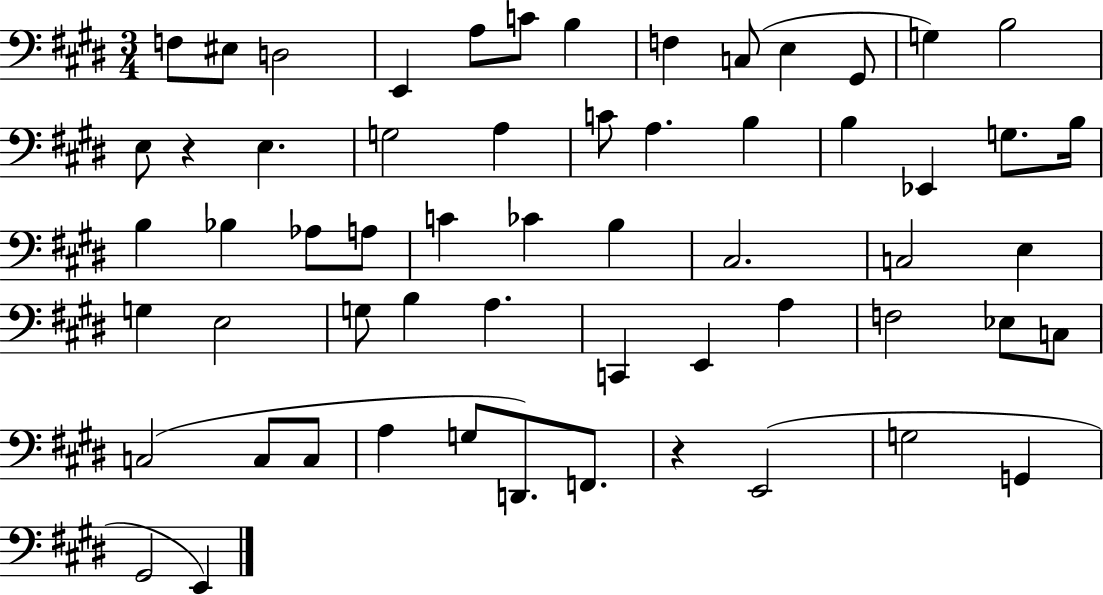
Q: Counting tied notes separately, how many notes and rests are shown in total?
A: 59